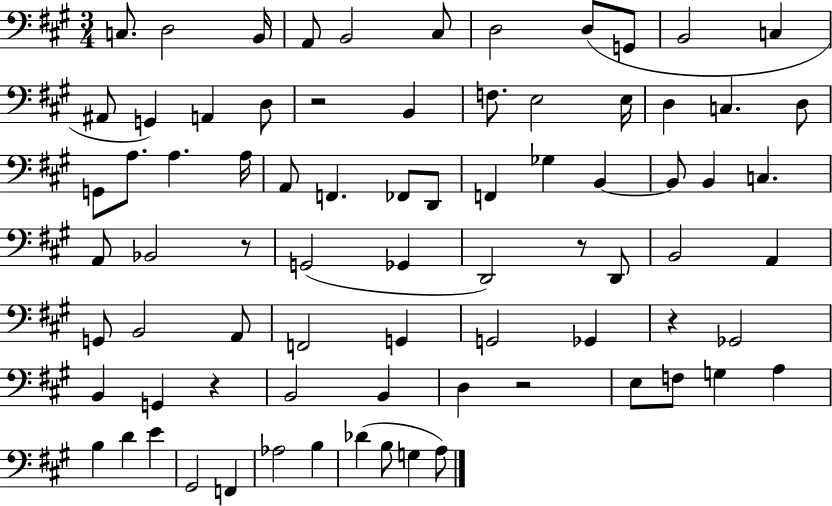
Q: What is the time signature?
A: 3/4